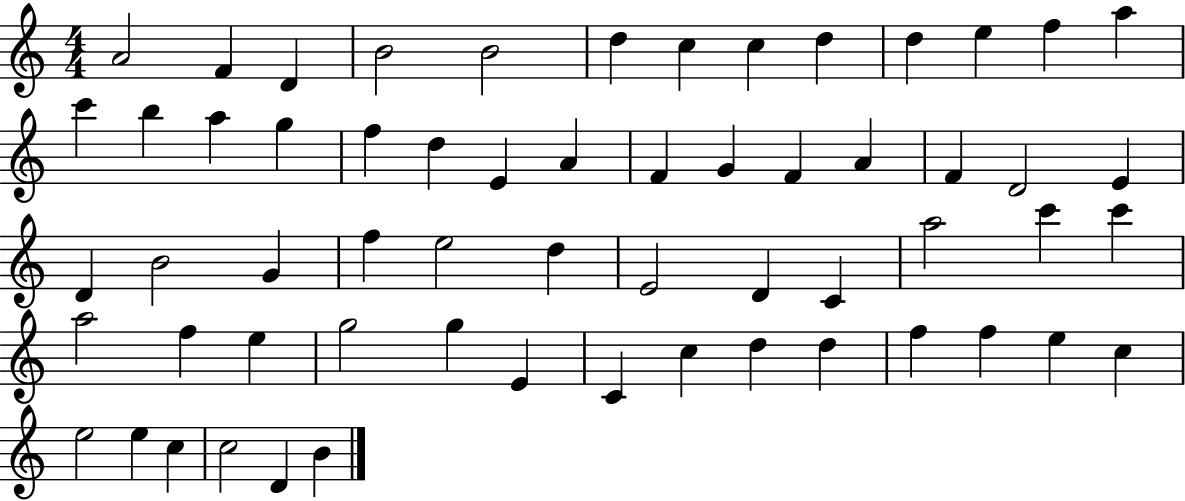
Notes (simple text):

A4/h F4/q D4/q B4/h B4/h D5/q C5/q C5/q D5/q D5/q E5/q F5/q A5/q C6/q B5/q A5/q G5/q F5/q D5/q E4/q A4/q F4/q G4/q F4/q A4/q F4/q D4/h E4/q D4/q B4/h G4/q F5/q E5/h D5/q E4/h D4/q C4/q A5/h C6/q C6/q A5/h F5/q E5/q G5/h G5/q E4/q C4/q C5/q D5/q D5/q F5/q F5/q E5/q C5/q E5/h E5/q C5/q C5/h D4/q B4/q